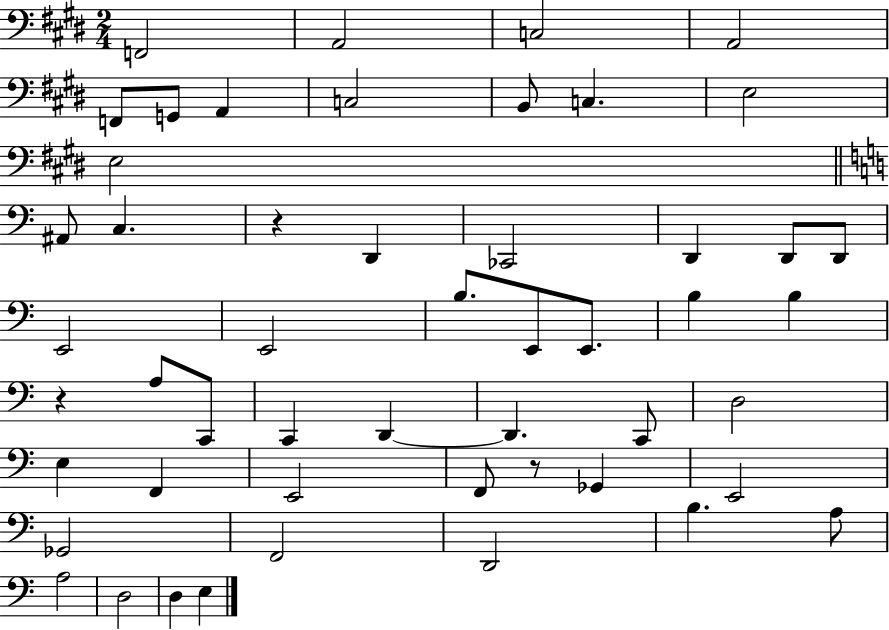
{
  \clef bass
  \numericTimeSignature
  \time 2/4
  \key e \major
  f,2 | a,2 | c2 | a,2 | \break f,8 g,8 a,4 | c2 | b,8 c4. | e2 | \break e2 | \bar "||" \break \key c \major ais,8 c4. | r4 d,4 | ces,2 | d,4 d,8 d,8 | \break e,2 | e,2 | b8. e,8 e,8. | b4 b4 | \break r4 a8 c,8 | c,4 d,4~ | d,4. c,8 | d2 | \break e4 f,4 | e,2 | f,8 r8 ges,4 | e,2 | \break ges,2 | f,2 | d,2 | b4. a8 | \break a2 | d2 | d4 e4 | \bar "|."
}